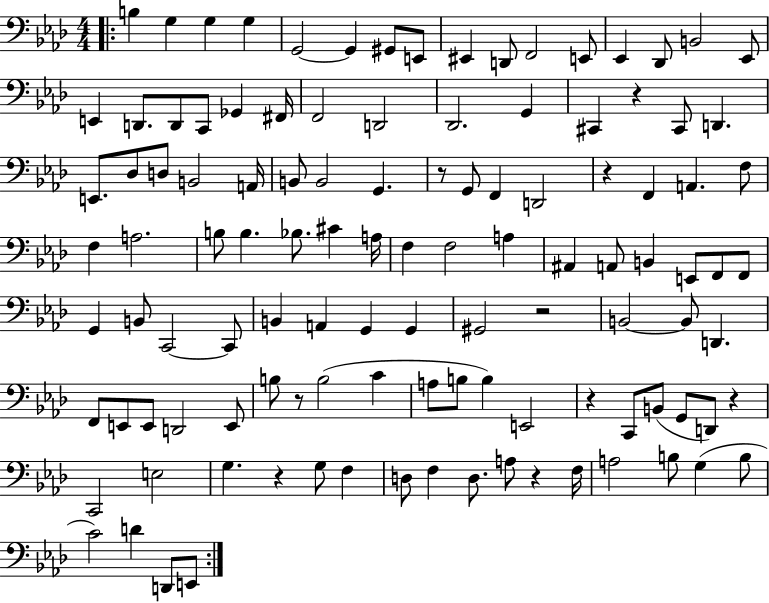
X:1
T:
M:4/4
L:1/8
K:Ab clef=bass
|: =B,2 G,2 G,2 G,2 | G,,4- G,,2 ^G,, =E,, | ^E,,2 =D,, F,,4 =E,, | E,,2 D,, =B,,4 E,, |
=E,,2 =D,,3/2 =D,, C,, _G,,2 ^F,,/2 | F,,4 =D,,4 | D,,6 G,,2 | ^C,,2 z2 ^C,, =D,,3 |
=E,,3/2 D, =D, =B,,4 =A,,/2 | =B,, =B,,4 G,,3 | z G,, F,,2 =D,,4 | z2 F,,2 =A,,3 F, |
F,2 =A,6 | =B, =B,3 _B,3/2 ^C2 =A,/2 | F,2 F,4 =A,2 | ^A,,2 =A,, =B,,2 =E,, F,, F,, |
G,,2 =B,, C,,4- C,, | =B,,2 =A,,2 G,,2 G,,2 | ^G,,4 z4 | =B,,4- =B,, =D,,3 |
F,, =E,, =E,, =D,,4 =E,, | =B, z (=B,4 C2 | =A, =B, =B,2) =E,,4 | z2 C,, (=B,, G,, =D,,) z2 |
C,,4 =E,4 | G,3 z2 G, F,2 | =D, F,2 =D,3/2 =A, z2 F,/2 | =A,4 =B, (G,2 =B, |
C4) =D2 =D,, =E,, :|